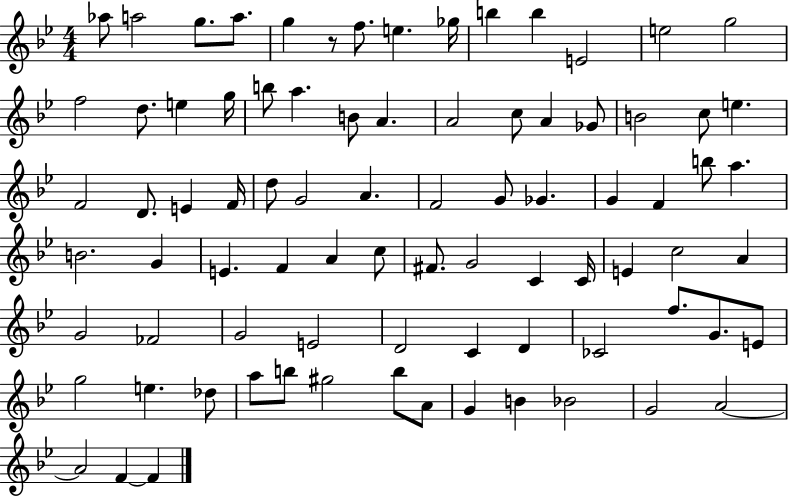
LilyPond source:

{
  \clef treble
  \numericTimeSignature
  \time 4/4
  \key bes \major
  aes''8 a''2 g''8. a''8. | g''4 r8 f''8. e''4. ges''16 | b''4 b''4 e'2 | e''2 g''2 | \break f''2 d''8. e''4 g''16 | b''8 a''4. b'8 a'4. | a'2 c''8 a'4 ges'8 | b'2 c''8 e''4. | \break f'2 d'8. e'4 f'16 | d''8 g'2 a'4. | f'2 g'8 ges'4. | g'4 f'4 b''8 a''4. | \break b'2. g'4 | e'4. f'4 a'4 c''8 | fis'8. g'2 c'4 c'16 | e'4 c''2 a'4 | \break g'2 fes'2 | g'2 e'2 | d'2 c'4 d'4 | ces'2 f''8. g'8. e'8 | \break g''2 e''4. des''8 | a''8 b''8 gis''2 b''8 a'8 | g'4 b'4 bes'2 | g'2 a'2~ | \break a'2 f'4~ f'4 | \bar "|."
}